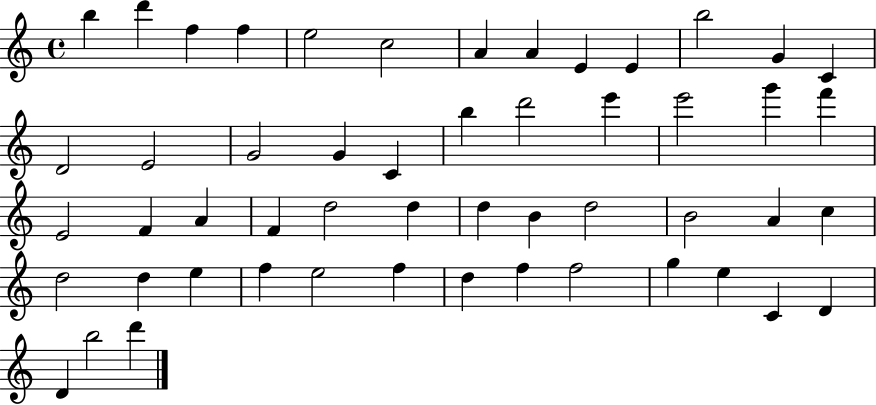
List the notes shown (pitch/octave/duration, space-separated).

B5/q D6/q F5/q F5/q E5/h C5/h A4/q A4/q E4/q E4/q B5/h G4/q C4/q D4/h E4/h G4/h G4/q C4/q B5/q D6/h E6/q E6/h G6/q F6/q E4/h F4/q A4/q F4/q D5/h D5/q D5/q B4/q D5/h B4/h A4/q C5/q D5/h D5/q E5/q F5/q E5/h F5/q D5/q F5/q F5/h G5/q E5/q C4/q D4/q D4/q B5/h D6/q